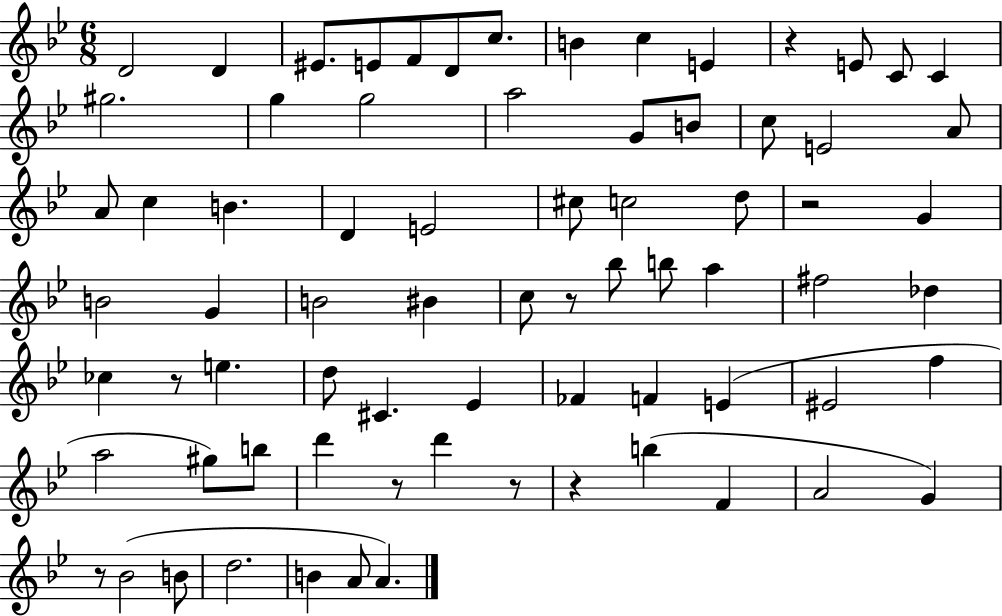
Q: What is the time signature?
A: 6/8